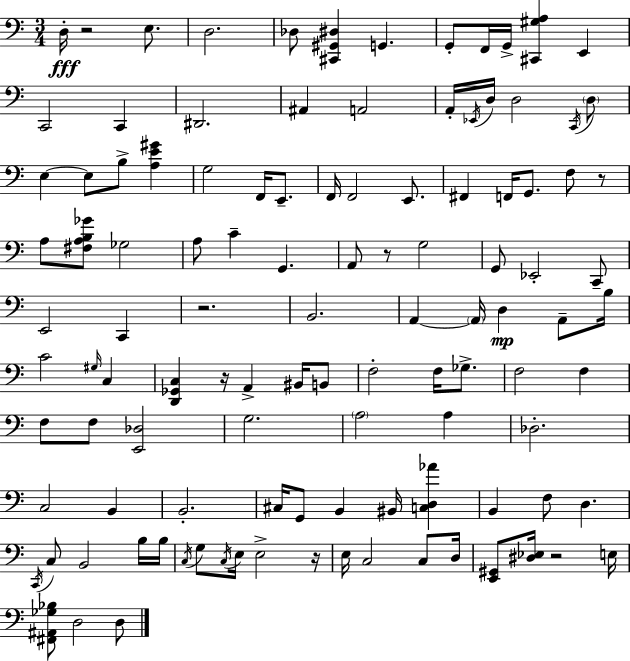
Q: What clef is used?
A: bass